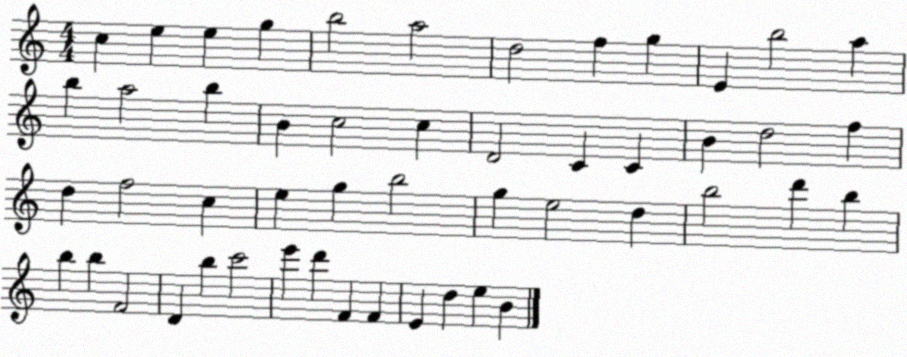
X:1
T:
M:4/4
L:1/8
K:C
c2 e2 e2 g2 | b4 a4 | d4 f2 g2 | E2 b4 a2 |
b2 a4 b2 | B2 c4 c2 | D4 C2 C2 | B2 d4 f2 |
d2 f4 c2 | e2 g2 b4 | g2 e4 d2 | b4 d'2 b2 |
b2 b2 F4 | D2 b2 c'4 | e'2 d'2 F2 F2 | E2 d2 e2 B2 |]